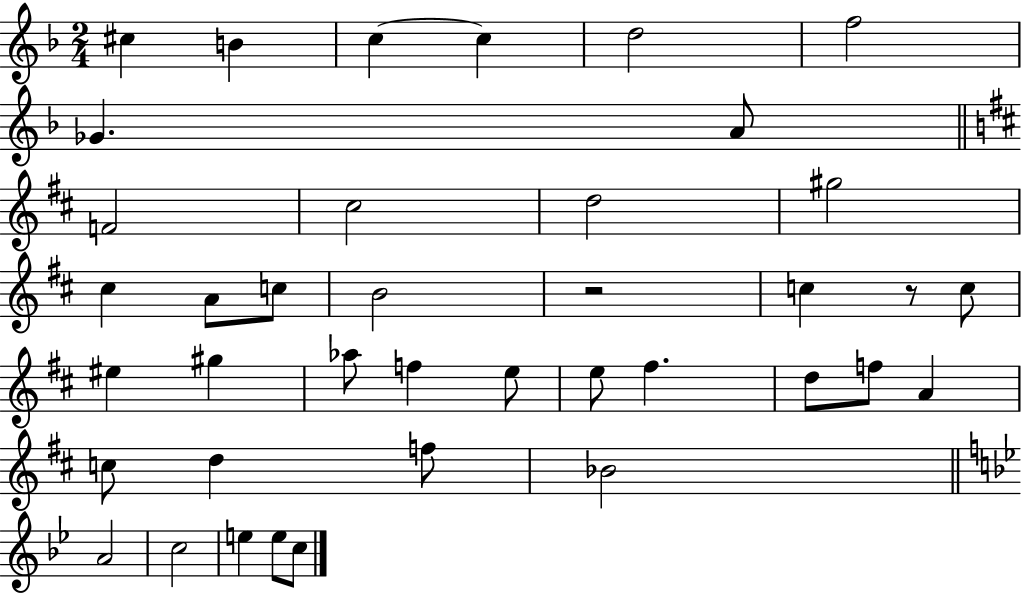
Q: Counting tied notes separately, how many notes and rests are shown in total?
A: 39